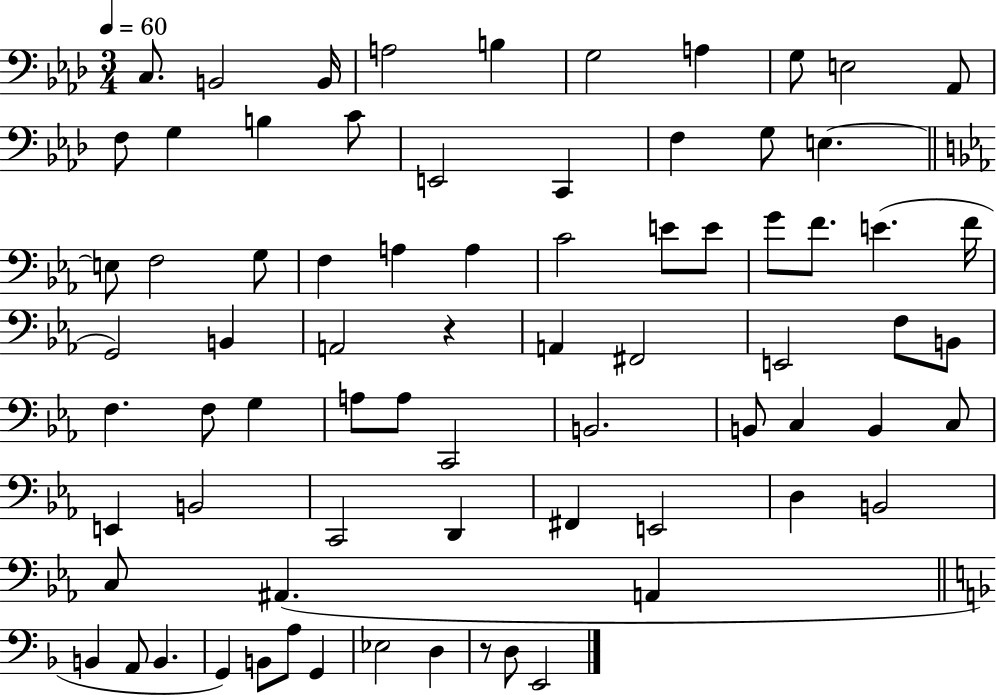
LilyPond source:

{
  \clef bass
  \numericTimeSignature
  \time 3/4
  \key aes \major
  \tempo 4 = 60
  c8. b,2 b,16 | a2 b4 | g2 a4 | g8 e2 aes,8 | \break f8 g4 b4 c'8 | e,2 c,4 | f4 g8 e4.~ | \bar "||" \break \key ees \major e8 f2 g8 | f4 a4 a4 | c'2 e'8 e'8 | g'8 f'8. e'4.( f'16 | \break g,2) b,4 | a,2 r4 | a,4 fis,2 | e,2 f8 b,8 | \break f4. f8 g4 | a8 a8 c,2 | b,2. | b,8 c4 b,4 c8 | \break e,4 b,2 | c,2 d,4 | fis,4 e,2 | d4 b,2 | \break c8 ais,4.( a,4 | \bar "||" \break \key d \minor b,4 a,8 b,4. | g,4) b,8 a8 g,4 | ees2 d4 | r8 d8 e,2 | \break \bar "|."
}